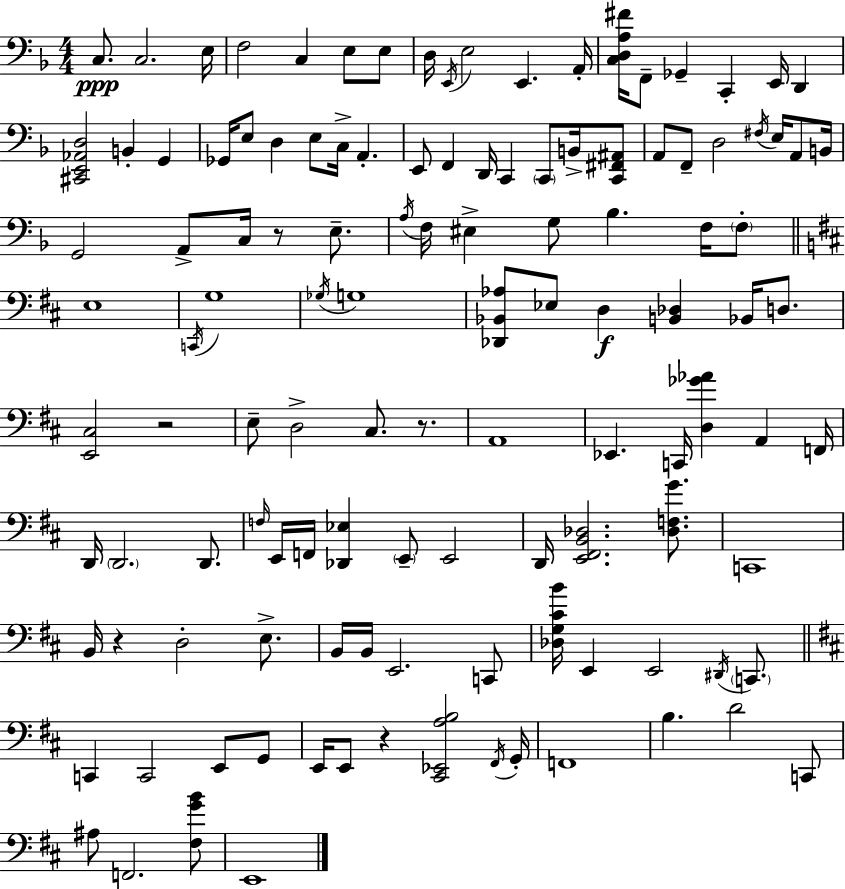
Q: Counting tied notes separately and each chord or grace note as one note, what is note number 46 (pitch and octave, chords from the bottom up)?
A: A3